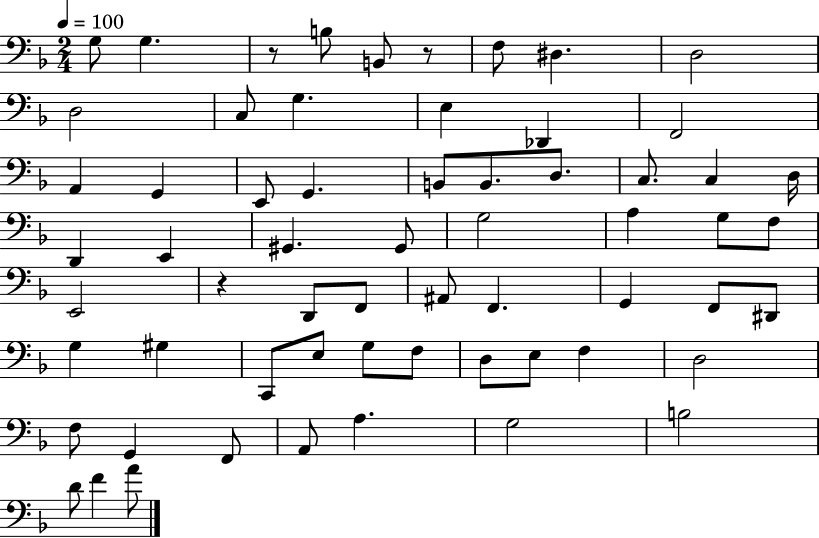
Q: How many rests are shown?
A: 3